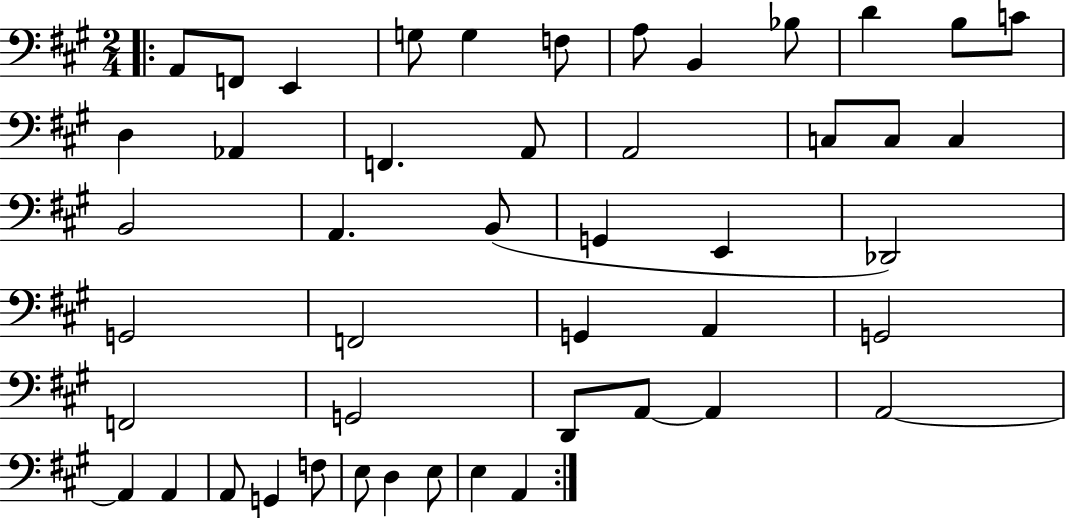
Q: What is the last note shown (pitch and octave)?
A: A2